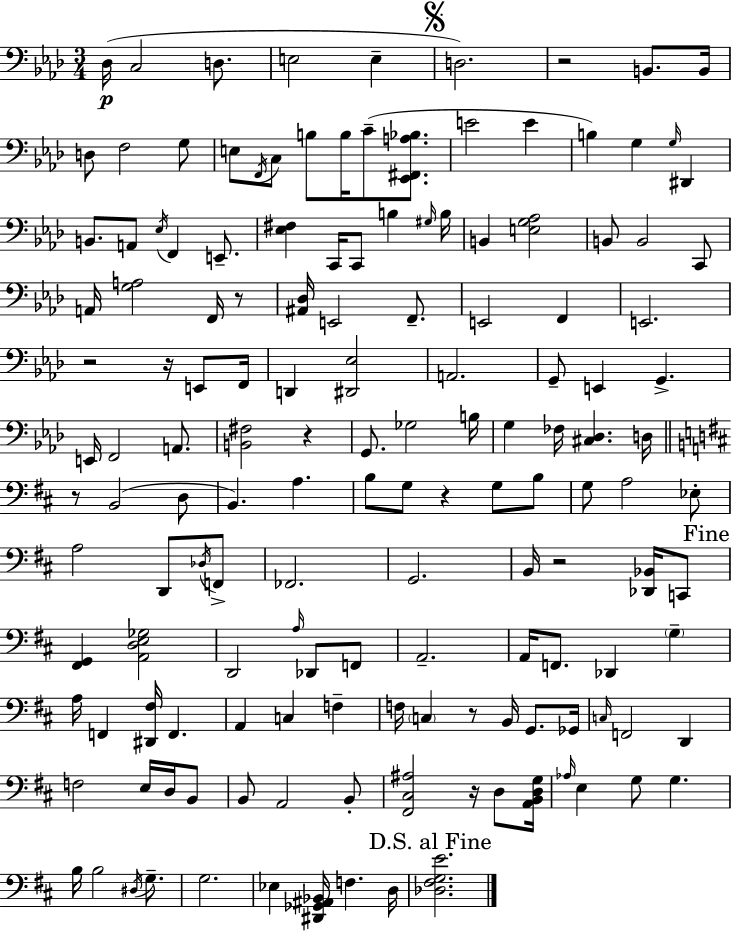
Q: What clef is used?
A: bass